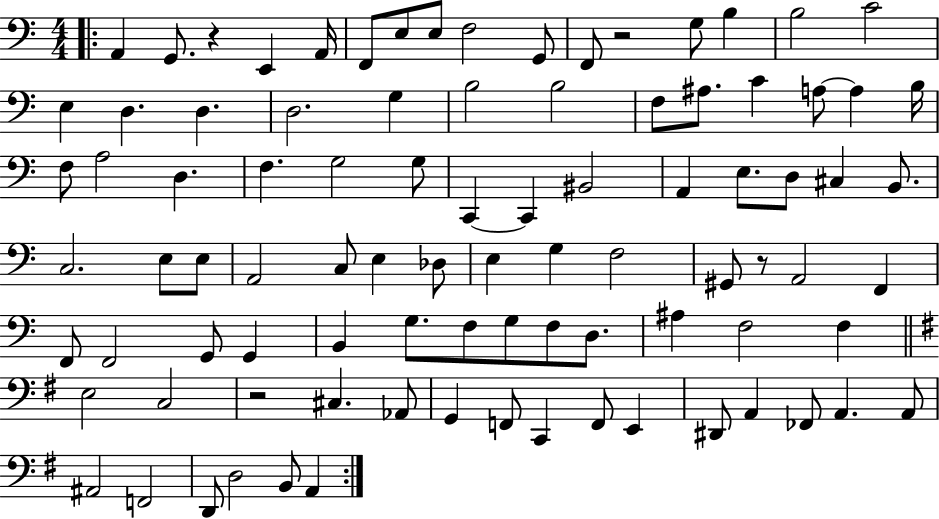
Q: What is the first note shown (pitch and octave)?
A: A2